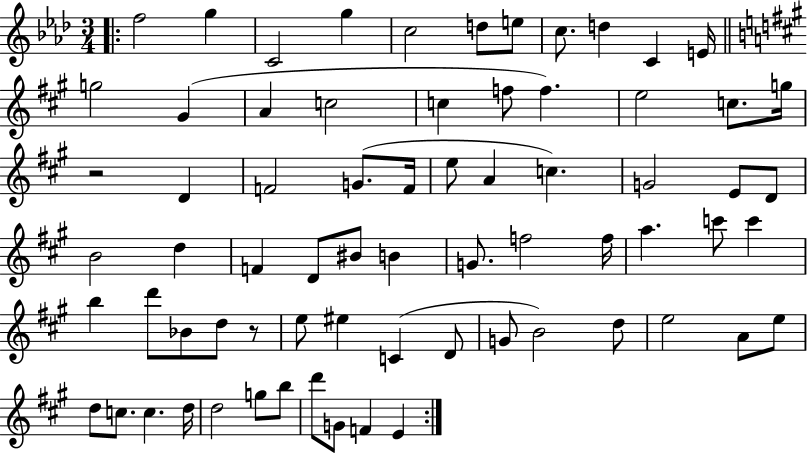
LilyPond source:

{
  \clef treble
  \numericTimeSignature
  \time 3/4
  \key aes \major
  \repeat volta 2 { \bar ".|:" f''2 g''4 | c'2 g''4 | c''2 d''8 e''8 | c''8. d''4 c'4 e'16 | \break \bar "||" \break \key a \major g''2 gis'4( | a'4 c''2 | c''4 f''8 f''4.) | e''2 c''8. g''16 | \break r2 d'4 | f'2 g'8.( f'16 | e''8 a'4 c''4.) | g'2 e'8 d'8 | \break b'2 d''4 | f'4 d'8 bis'8 b'4 | g'8. f''2 f''16 | a''4. c'''8 c'''4 | \break b''4 d'''8 bes'8 d''8 r8 | e''8 eis''4 c'4( d'8 | g'8 b'2) d''8 | e''2 a'8 e''8 | \break d''8 c''8. c''4. d''16 | d''2 g''8 b''8 | d'''8 g'8 f'4 e'4 | }
}